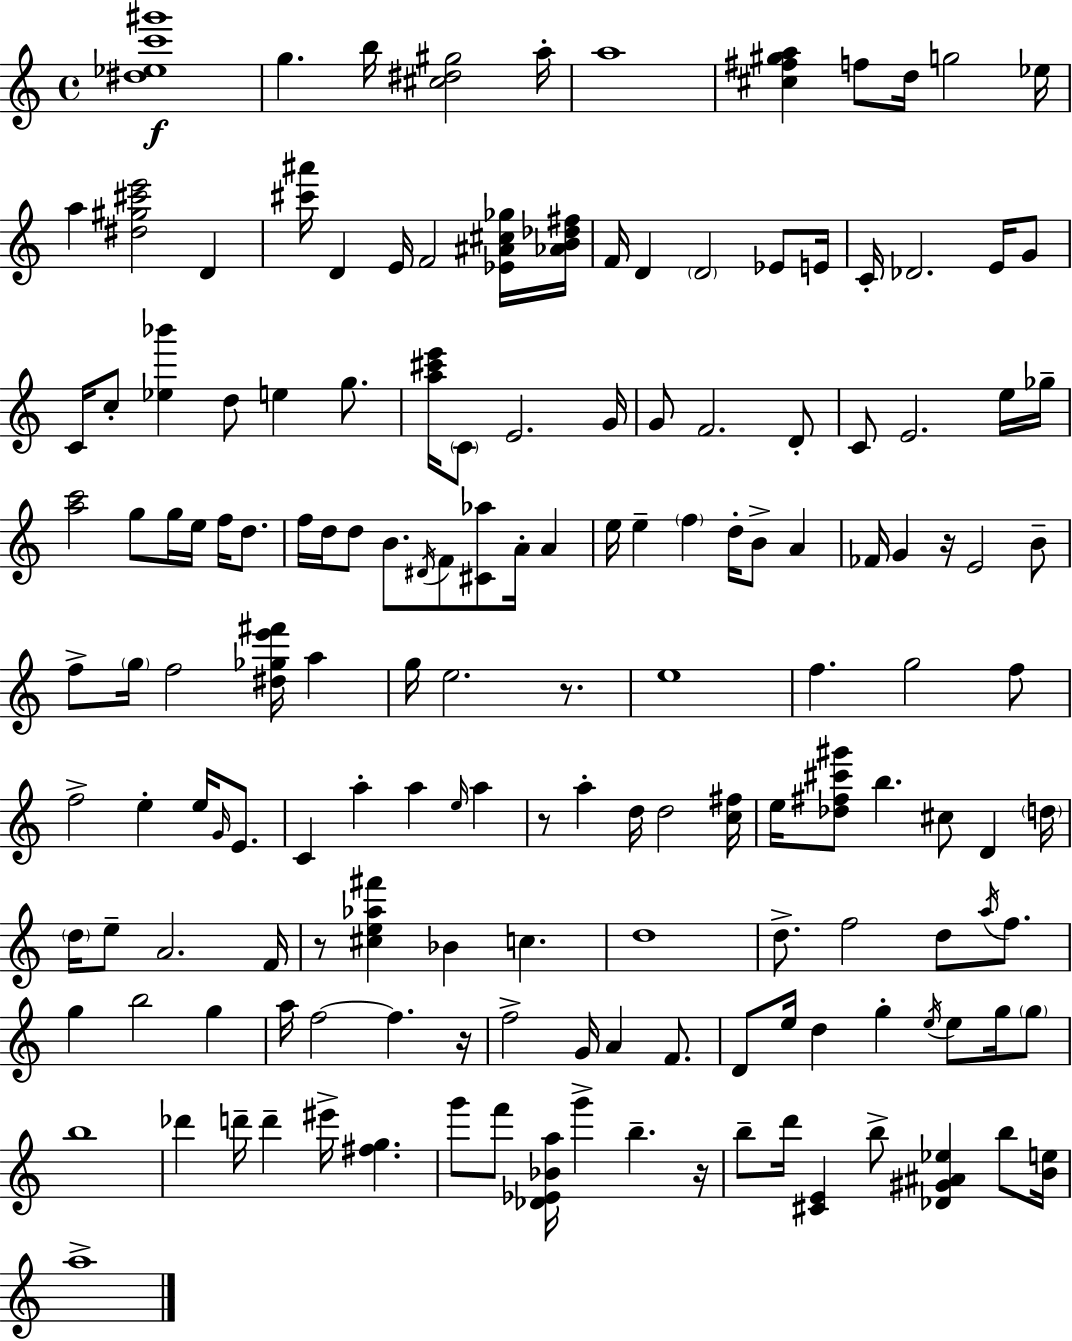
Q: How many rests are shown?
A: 6